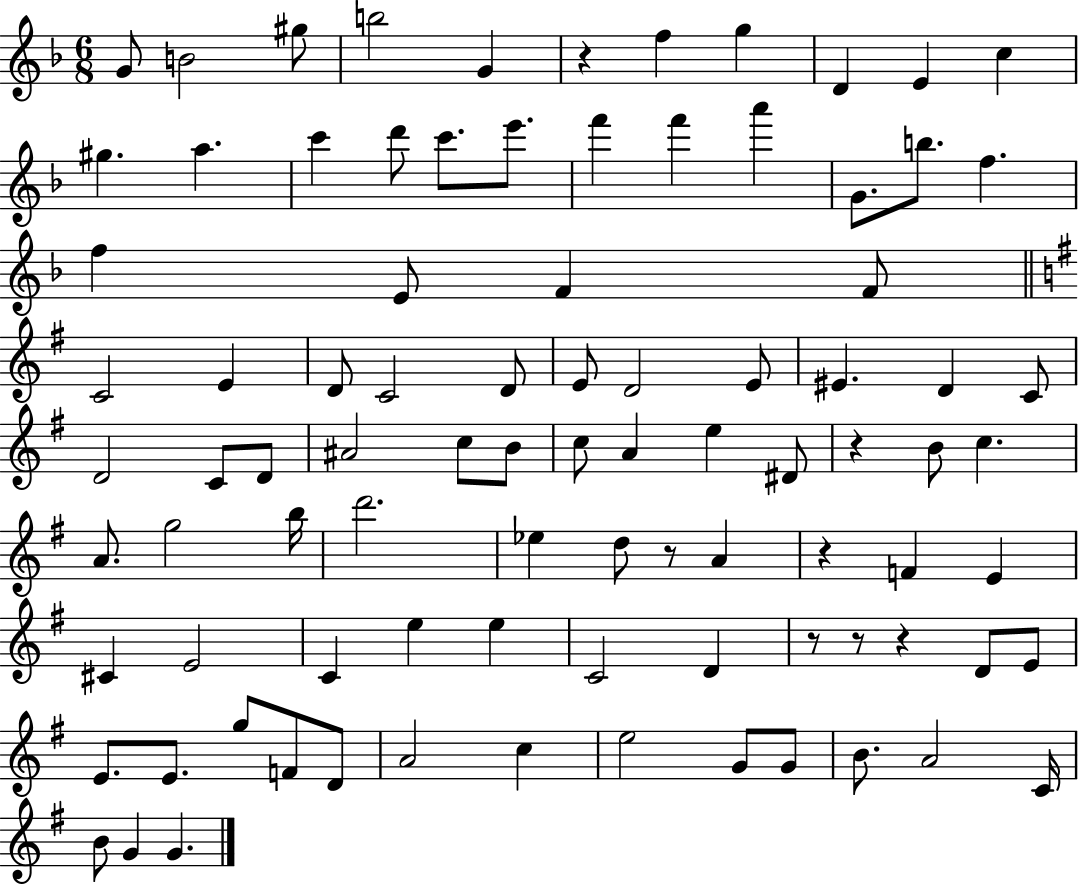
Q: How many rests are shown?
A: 7